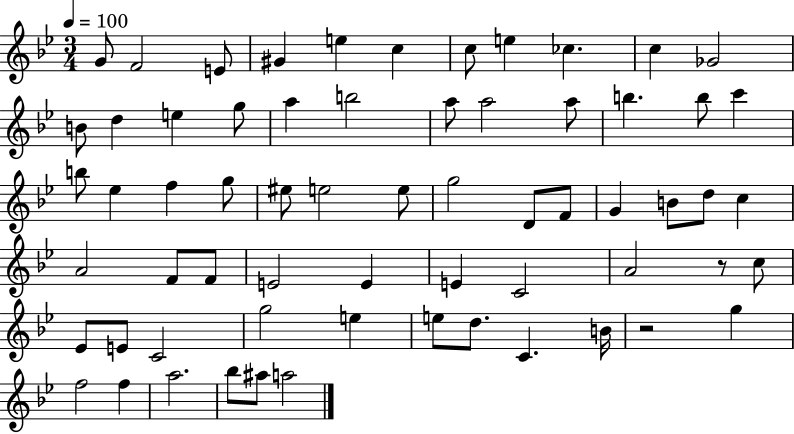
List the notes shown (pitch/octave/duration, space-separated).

G4/e F4/h E4/e G#4/q E5/q C5/q C5/e E5/q Cb5/q. C5/q Gb4/h B4/e D5/q E5/q G5/e A5/q B5/h A5/e A5/h A5/e B5/q. B5/e C6/q B5/e Eb5/q F5/q G5/e E#5/e E5/h E5/e G5/h D4/e F4/e G4/q B4/e D5/e C5/q A4/h F4/e F4/e E4/h E4/q E4/q C4/h A4/h R/e C5/e Eb4/e E4/e C4/h G5/h E5/q E5/e D5/e. C4/q. B4/s R/h G5/q F5/h F5/q A5/h. Bb5/e A#5/e A5/h